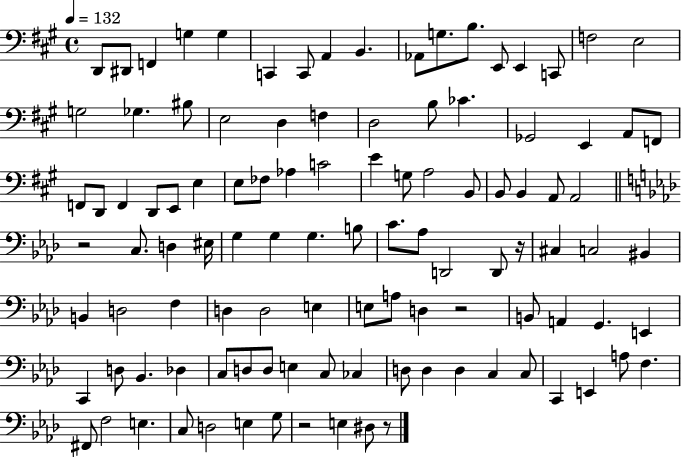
{
  \clef bass
  \time 4/4
  \defaultTimeSignature
  \key a \major
  \tempo 4 = 132
  d,8 dis,8 f,4 g4 g4 | c,4 c,8 a,4 b,4. | aes,8 g8. b8. e,8 e,4 c,8 | f2 e2 | \break g2 ges4. bis8 | e2 d4 f4 | d2 b8 ces'4. | ges,2 e,4 a,8 f,8 | \break f,8 d,8 f,4 d,8 e,8 e4 | e8 fes8 aes4 c'2 | e'4 g8 a2 b,8 | b,8 b,4 a,8 a,2 | \break \bar "||" \break \key f \minor r2 c8. d4 eis16 | g4 g4 g4. b8 | c'8. aes8 d,2 d,8 r16 | cis4 c2 bis,4 | \break b,4 d2 f4 | d4 d2 e4 | e8 a8 d4 r2 | b,8 a,4 g,4. e,4 | \break c,4 d8 bes,4. des4 | c8 d8 d8 e4 c8 ces4 | d8 d4 d4 c4 c8 | c,4 e,4 a8 f4. | \break fis,8 f2 e4. | c8 d2 e4 g8 | r2 e4 dis8 r8 | \bar "|."
}